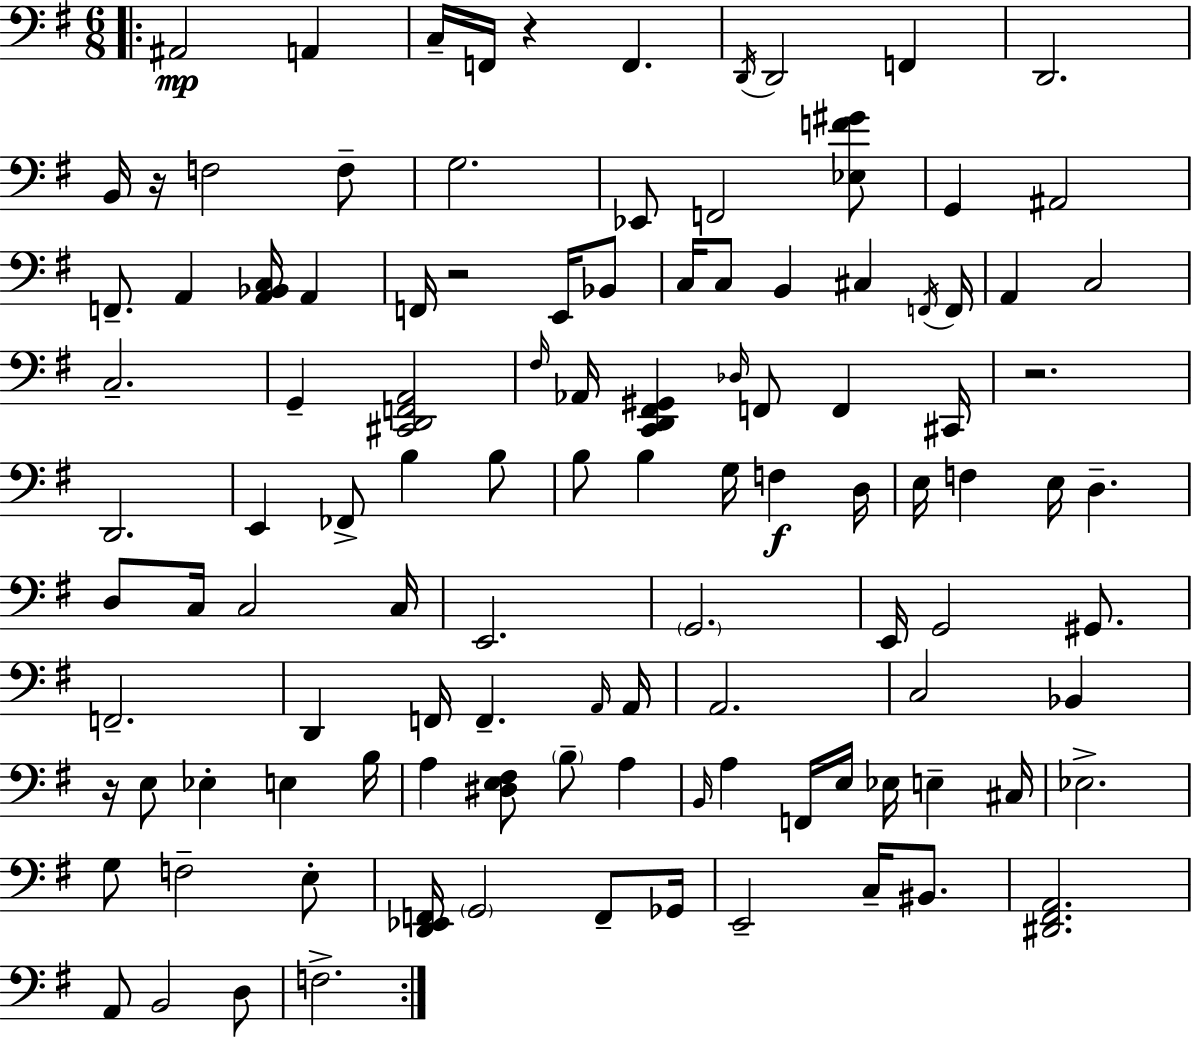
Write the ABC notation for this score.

X:1
T:
M:6/8
L:1/8
K:Em clef=bass
|: !mp!^A,,4 =A,,2 | !tenuto!C,/2 =F,,/2 z2 =F,,3 | {/D,,/2} D,,4 =F,,2 | D,,6 |
B,,/2 z/2 =F,4 !tenuto!=F, | G,6 | _E,, =F,,4 [_E,=F^G] | G,,2 ^A,,4 |
!tenuto!=F,,3/2 A,,2 [A,,_B,,C,]/2 A,,2 | =F,,/2 z4 E,,/2 _B,, | C,/2 C, B,,2 ^C,2 {/=F,,/2} =F,,/2 | A,,2 C,4 |
!tenuto!C,6 | !tenuto!G,,2 [^C,,D,,=F,,A,,]4 | {F,/2} _A,,/2 [C,,D,,F,,^G,,]2 {_D,/2} =F,, =F,,2 ^C,,/2 | z6 |
D,,6 | E,,2 !accent!_F,, B,2 B, | B, B,2 G,/2 !f!=F,2 D,/2 | E,/2 =F,2 E,/2 !tenuto!D,3 |
D, C,/2 C,4 C,/2 | E,,6 | G,,6 | E,,/2 G,,4 ^G,,3/2 |
!tenuto!=F,,6 | D,,2 =F,,/2 !tenuto!=F,,3 {A,,/2} A,,/2 | A,,6 | C,4 _B,,2 |
z/2 E, ._E,2 =E,2 B,/2 | A,2 [^D,E,F,] !tenuto!B, A,2 | {B,,/2} A,2 =F,,/2 E,/2 _E,/2 !tenuto!=E,2 ^C,/2 | !accent!_E,6 |
G, !tenuto!=F,4 .E, | [D,,_E,,=F,,]/2 G,,4 !tenuto!=F,, _G,,/2 | !tenuto!E,,4 !tenuto!C,/2 ^B,,3/2 | [^D,,F,,A,,]6 |
A,, B,,4 D, | !accent!=F,6 :|